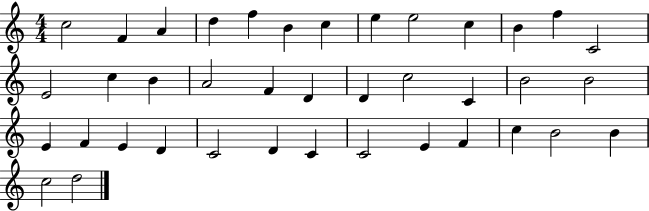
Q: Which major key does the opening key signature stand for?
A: C major